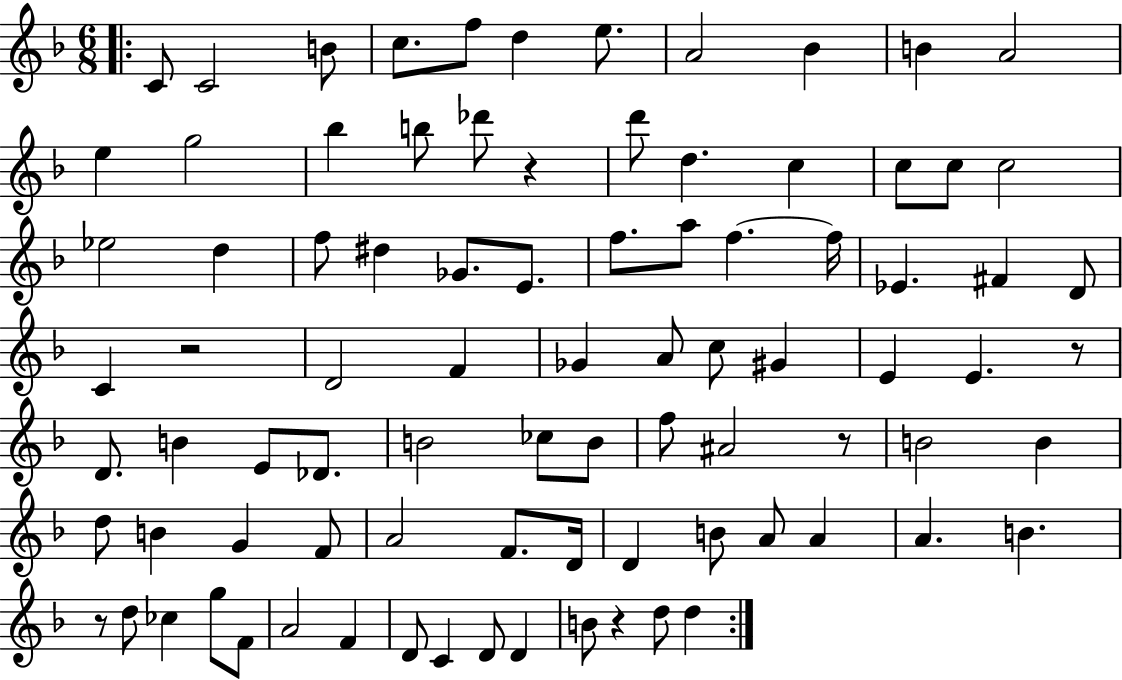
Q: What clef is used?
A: treble